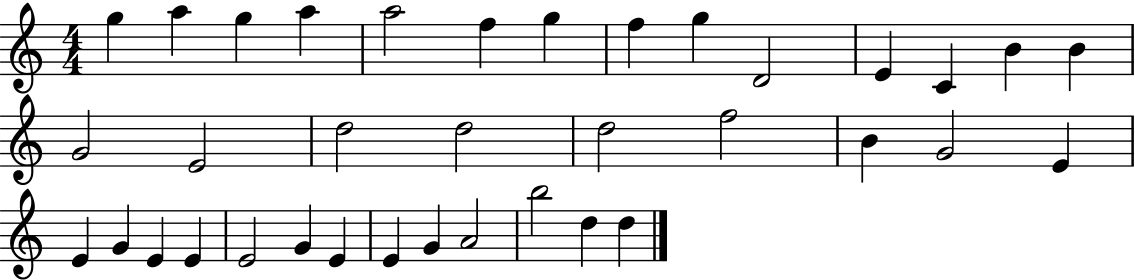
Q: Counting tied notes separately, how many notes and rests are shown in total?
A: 36